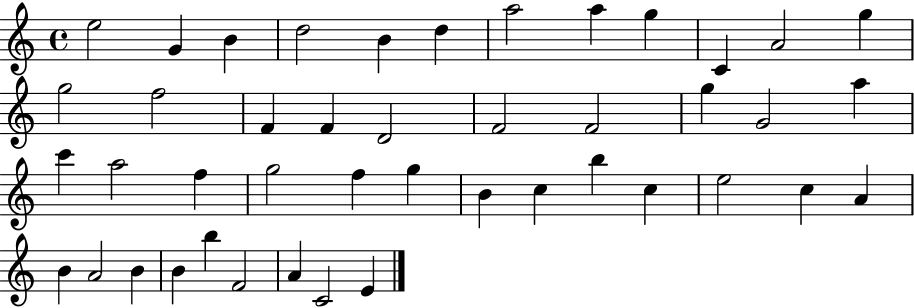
{
  \clef treble
  \time 4/4
  \defaultTimeSignature
  \key c \major
  e''2 g'4 b'4 | d''2 b'4 d''4 | a''2 a''4 g''4 | c'4 a'2 g''4 | \break g''2 f''2 | f'4 f'4 d'2 | f'2 f'2 | g''4 g'2 a''4 | \break c'''4 a''2 f''4 | g''2 f''4 g''4 | b'4 c''4 b''4 c''4 | e''2 c''4 a'4 | \break b'4 a'2 b'4 | b'4 b''4 f'2 | a'4 c'2 e'4 | \bar "|."
}